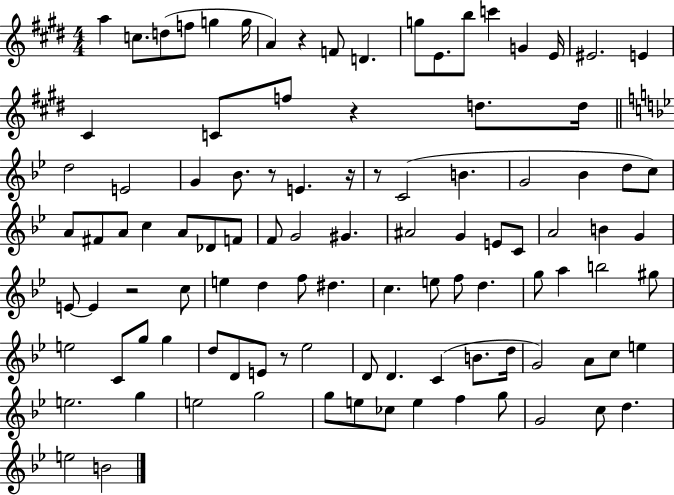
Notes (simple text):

A5/q C5/e. D5/e F5/e G5/q G5/s A4/q R/q F4/e D4/q. G5/e E4/e. B5/e C6/q G4/q E4/s E#4/h. E4/q C#4/q C4/e F5/e R/q D5/e. D5/s D5/h E4/h G4/q Bb4/e. R/e E4/q. R/s R/e C4/h B4/q. G4/h Bb4/q D5/e C5/e A4/e F#4/e A4/e C5/q A4/e Db4/e F4/e F4/e G4/h G#4/q. A#4/h G4/q E4/e C4/e A4/h B4/q G4/q E4/e E4/q R/h C5/e E5/q D5/q F5/e D#5/q. C5/q. E5/e F5/e D5/q. G5/e A5/q B5/h G#5/e E5/h C4/e G5/e G5/q D5/e D4/e E4/e R/e Eb5/h D4/e D4/q. C4/q B4/e. D5/s G4/h A4/e C5/e E5/q E5/h. G5/q E5/h G5/h G5/e E5/e Cb5/e E5/q F5/q G5/e G4/h C5/e D5/q. E5/h B4/h